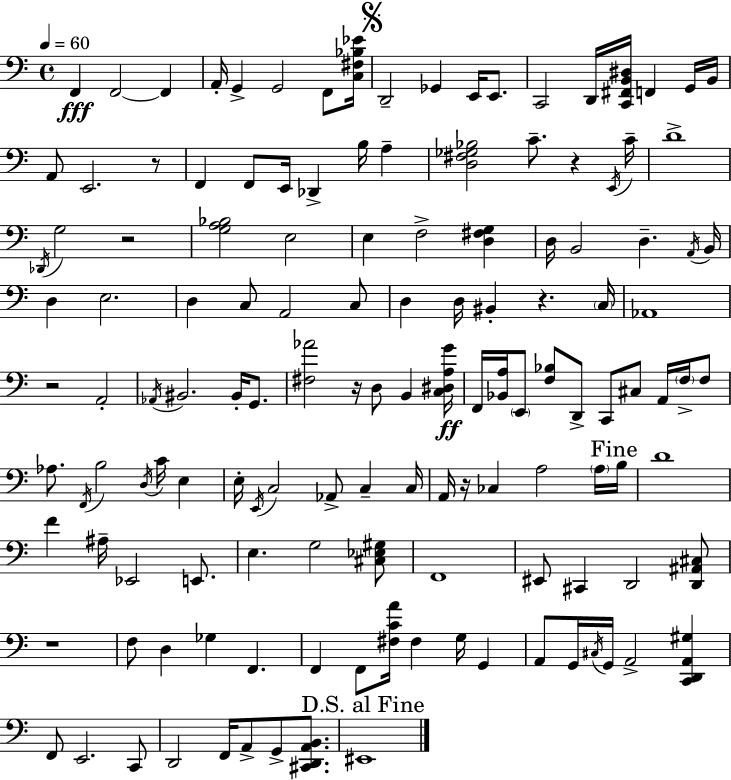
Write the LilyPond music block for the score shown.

{
  \clef bass
  \time 4/4
  \defaultTimeSignature
  \key a \minor
  \tempo 4 = 60
  f,4\fff f,2~ f,4 | a,16-. g,4-> g,2 f,8 <c fis bes ees'>16 | \mark \markup { \musicglyph "scripts.segno" } d,2-- ges,4 e,16 e,8. | c,2 d,16 <c, fis, b, dis>16 f,4 g,16 b,16 | \break a,8 e,2. r8 | f,4 f,8 e,16 des,4-> b16 a4-- | <d fis ges bes>2 c'8.-- r4 \acciaccatura { e,16 } c'16-- | d'1-> | \break \acciaccatura { des,16 } g2 r2 | <g a bes>2 e2 | e4 f2-> <d fis g>4 | d16 b,2 d4.-- \acciaccatura { a,16 } b,16 | \break d4 e2. | d4 c8 a,2 c8 | d4 d16 bis,4-. r4. \parenthesize c16 | aes,1 | \break r2 a,2-. | \acciaccatura { aes,16 } bis,2. bis,16-. g,8. | <fis aes'>2 r16 d8 b,4 <c dis a g'>16\ff | f,16 <bes, a>16 \parenthesize e,8 <f bes>8 d,8-> c,8 cis8 a,16 \parenthesize f16-> f8 | \break aes8. \acciaccatura { f,16 } b2 \acciaccatura { d16 } c'16 e4 | e16-. \acciaccatura { e,16 } c2 aes,8-> c4-- c16 | a,16 r16 ces4 a2 \parenthesize a16 b16 | \once \override Score.RehearsalMark.break-visibility = #begin-of-line-invisible \once \override Score.RehearsalMark.self-alignment-X = #RIGHT \mark "Fine" d'1 | \break f'4 ais16-- ees,2 e,8. | e4. g2 <cis ees gis>8 | f,1 | eis,8 cis,4 d,2 <d, ais, cis>8 | \break r1 | f8 d4 ges4 f,4. | f,4 f,8 <fis c' a'>16 fis4 g16 g,4 | a,8 g,16 \acciaccatura { cis16 } g,16 a,2-> <c, d, a, gis>4 | \break f,8 e,2. c,8 | d,2 f,16 a,8-> g,8-> <cis, d, a, b,>8. | eis,1 | \once \override Score.RehearsalMark.break-visibility = #begin-of-line-invisible \once \override Score.RehearsalMark.self-alignment-X = #RIGHT \mark "D.S. al Fine" \bar "|."
}